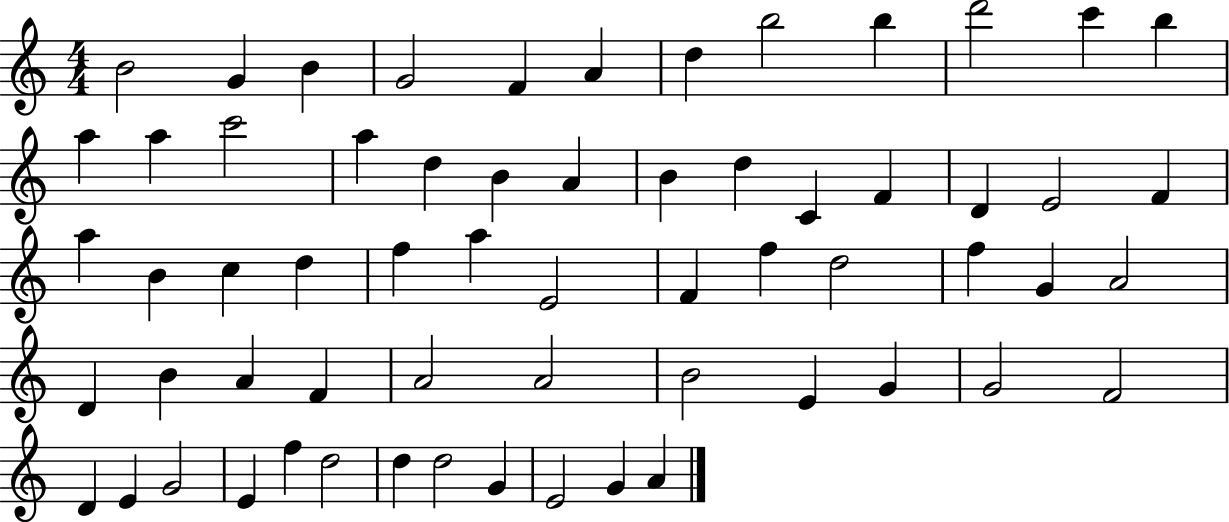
B4/h G4/q B4/q G4/h F4/q A4/q D5/q B5/h B5/q D6/h C6/q B5/q A5/q A5/q C6/h A5/q D5/q B4/q A4/q B4/q D5/q C4/q F4/q D4/q E4/h F4/q A5/q B4/q C5/q D5/q F5/q A5/q E4/h F4/q F5/q D5/h F5/q G4/q A4/h D4/q B4/q A4/q F4/q A4/h A4/h B4/h E4/q G4/q G4/h F4/h D4/q E4/q G4/h E4/q F5/q D5/h D5/q D5/h G4/q E4/h G4/q A4/q